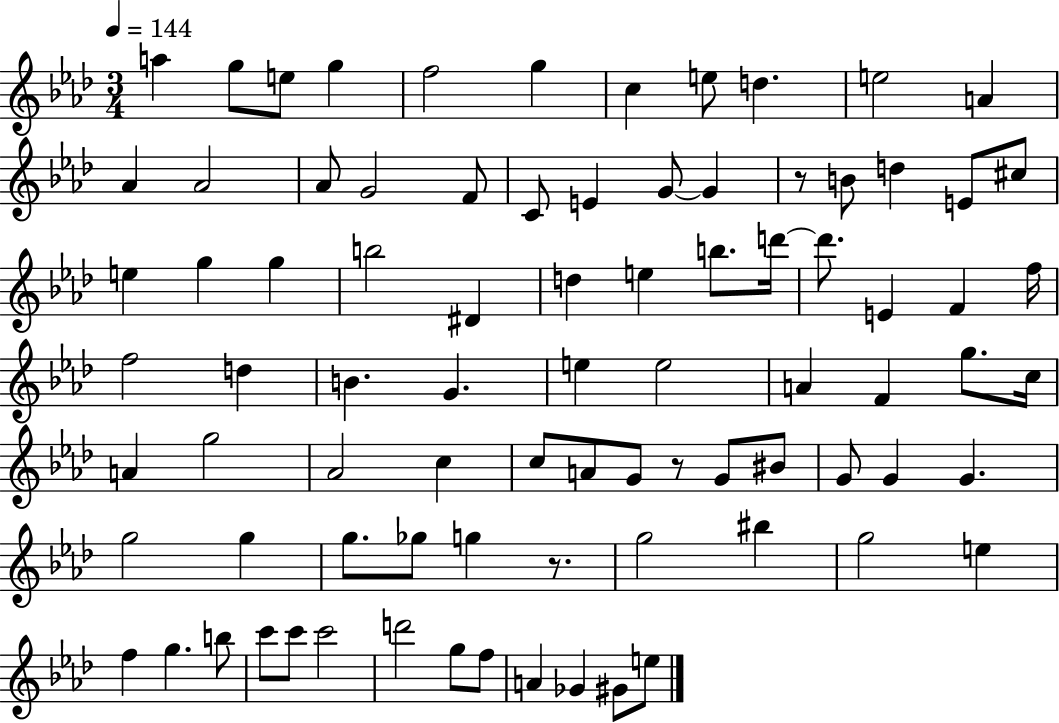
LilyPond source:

{
  \clef treble
  \numericTimeSignature
  \time 3/4
  \key aes \major
  \tempo 4 = 144
  a''4 g''8 e''8 g''4 | f''2 g''4 | c''4 e''8 d''4. | e''2 a'4 | \break aes'4 aes'2 | aes'8 g'2 f'8 | c'8 e'4 g'8~ g'4 | r8 b'8 d''4 e'8 cis''8 | \break e''4 g''4 g''4 | b''2 dis'4 | d''4 e''4 b''8. d'''16~ | d'''8. e'4 f'4 f''16 | \break f''2 d''4 | b'4. g'4. | e''4 e''2 | a'4 f'4 g''8. c''16 | \break a'4 g''2 | aes'2 c''4 | c''8 a'8 g'8 r8 g'8 bis'8 | g'8 g'4 g'4. | \break g''2 g''4 | g''8. ges''8 g''4 r8. | g''2 bis''4 | g''2 e''4 | \break f''4 g''4. b''8 | c'''8 c'''8 c'''2 | d'''2 g''8 f''8 | a'4 ges'4 gis'8 e''8 | \break \bar "|."
}